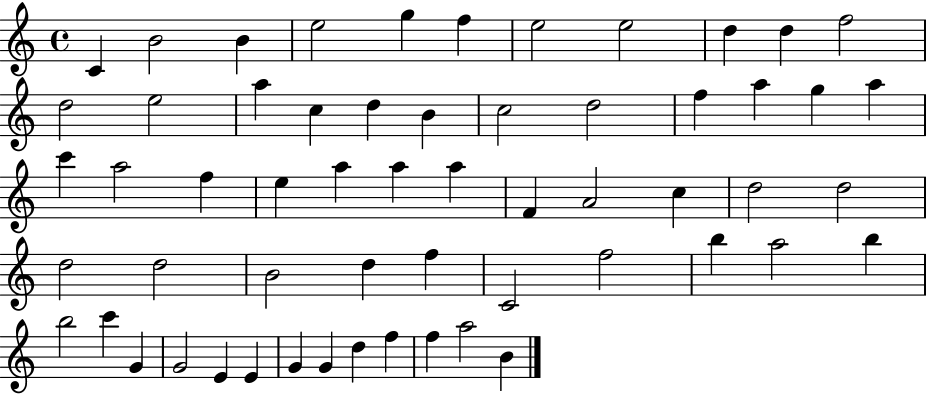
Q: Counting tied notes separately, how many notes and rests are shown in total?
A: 58